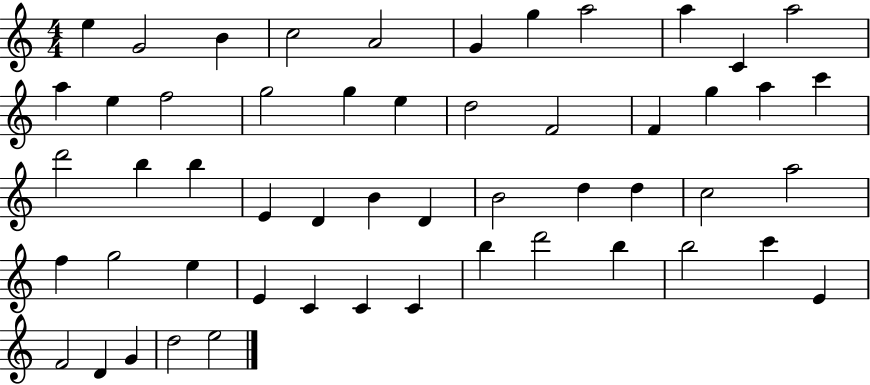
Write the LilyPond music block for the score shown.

{
  \clef treble
  \numericTimeSignature
  \time 4/4
  \key c \major
  e''4 g'2 b'4 | c''2 a'2 | g'4 g''4 a''2 | a''4 c'4 a''2 | \break a''4 e''4 f''2 | g''2 g''4 e''4 | d''2 f'2 | f'4 g''4 a''4 c'''4 | \break d'''2 b''4 b''4 | e'4 d'4 b'4 d'4 | b'2 d''4 d''4 | c''2 a''2 | \break f''4 g''2 e''4 | e'4 c'4 c'4 c'4 | b''4 d'''2 b''4 | b''2 c'''4 e'4 | \break f'2 d'4 g'4 | d''2 e''2 | \bar "|."
}